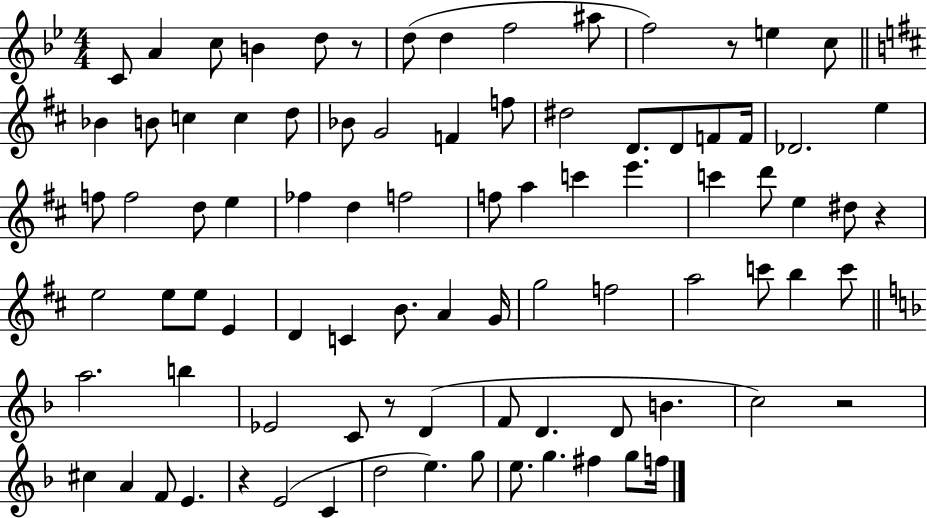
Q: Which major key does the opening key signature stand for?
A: Bb major